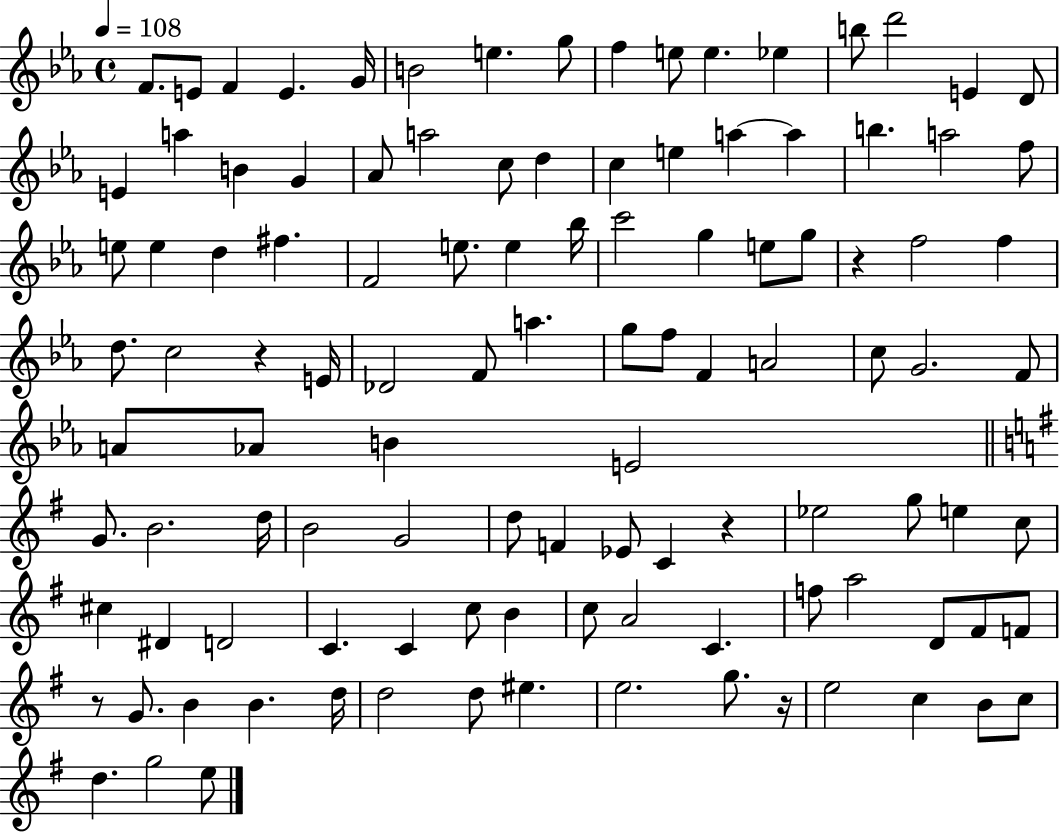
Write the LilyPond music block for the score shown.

{
  \clef treble
  \time 4/4
  \defaultTimeSignature
  \key ees \major
  \tempo 4 = 108
  f'8. e'8 f'4 e'4. g'16 | b'2 e''4. g''8 | f''4 e''8 e''4. ees''4 | b''8 d'''2 e'4 d'8 | \break e'4 a''4 b'4 g'4 | aes'8 a''2 c''8 d''4 | c''4 e''4 a''4~ a''4 | b''4. a''2 f''8 | \break e''8 e''4 d''4 fis''4. | f'2 e''8. e''4 bes''16 | c'''2 g''4 e''8 g''8 | r4 f''2 f''4 | \break d''8. c''2 r4 e'16 | des'2 f'8 a''4. | g''8 f''8 f'4 a'2 | c''8 g'2. f'8 | \break a'8 aes'8 b'4 e'2 | \bar "||" \break \key g \major g'8. b'2. d''16 | b'2 g'2 | d''8 f'4 ees'8 c'4 r4 | ees''2 g''8 e''4 c''8 | \break cis''4 dis'4 d'2 | c'4. c'4 c''8 b'4 | c''8 a'2 c'4. | f''8 a''2 d'8 fis'8 f'8 | \break r8 g'8. b'4 b'4. d''16 | d''2 d''8 eis''4. | e''2. g''8. r16 | e''2 c''4 b'8 c''8 | \break d''4. g''2 e''8 | \bar "|."
}